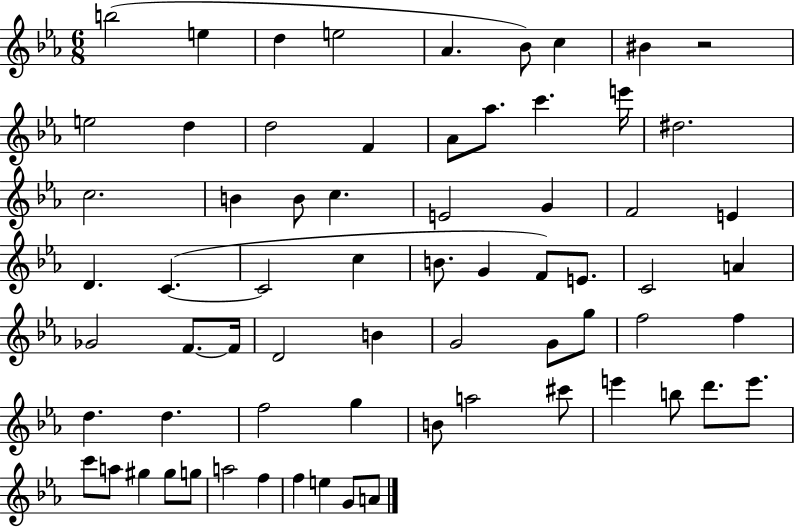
B5/h E5/q D5/q E5/h Ab4/q. Bb4/e C5/q B#4/q R/h E5/h D5/q D5/h F4/q Ab4/e Ab5/e. C6/q. E6/s D#5/h. C5/h. B4/q B4/e C5/q. E4/h G4/q F4/h E4/q D4/q. C4/q. C4/h C5/q B4/e. G4/q F4/e E4/e. C4/h A4/q Gb4/h F4/e. F4/s D4/h B4/q G4/h G4/e G5/e F5/h F5/q D5/q. D5/q. F5/h G5/q B4/e A5/h C#6/e E6/q B5/e D6/e. E6/e. C6/e A5/e G#5/q G#5/e G5/e A5/h F5/q F5/q E5/q G4/e A4/e